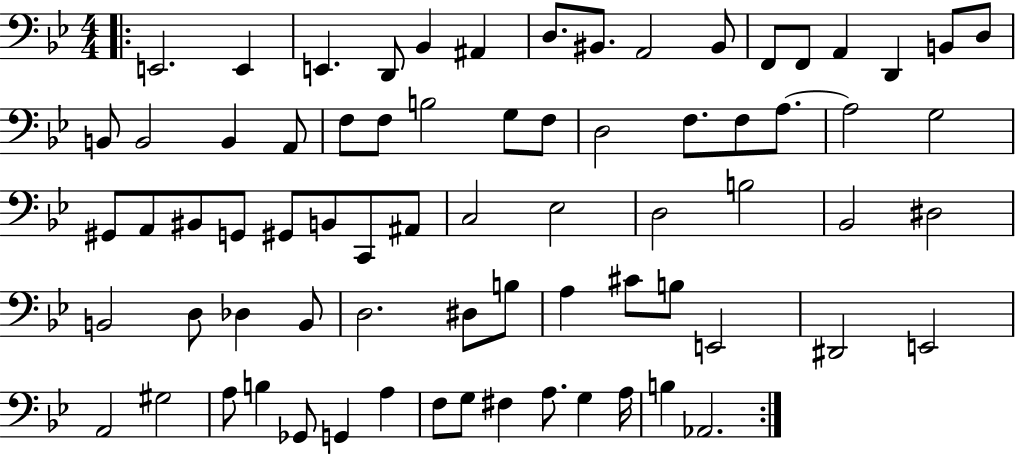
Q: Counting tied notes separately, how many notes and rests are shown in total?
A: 73